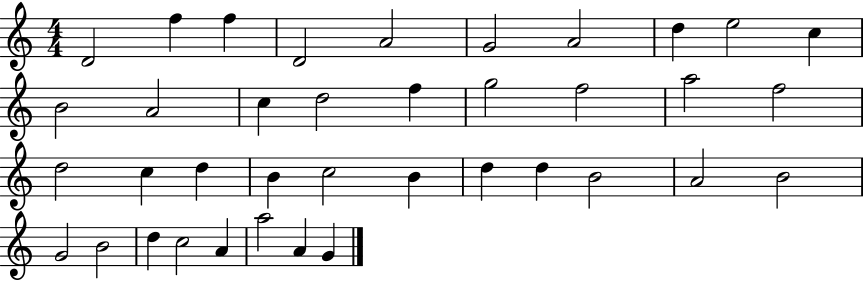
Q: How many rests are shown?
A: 0